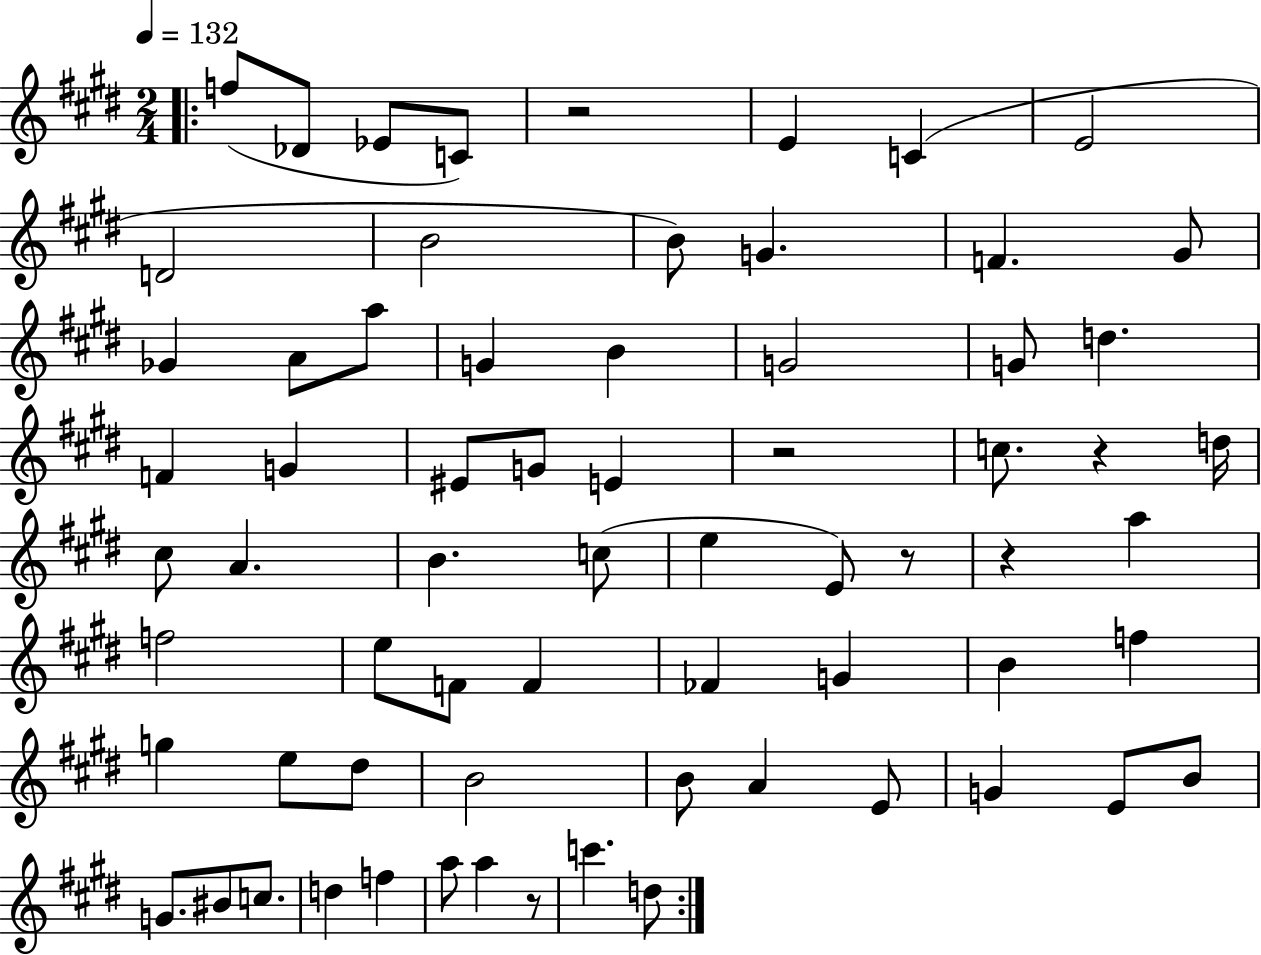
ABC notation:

X:1
T:
M:2/4
L:1/8
Q:1/4=132
K:E
|: (=f _D _E =C) | z4 | E2 (=C2 | E4 |
=D4 | B4 | B) =G3 | =F3 G |
_G2 A a | =G2 B2 | =G4 | =G =d3 |
=F2 =G2 | ^E =G =E2 | z4 | =c3/2 z2 =d/2 |
c A3 | B3 (=c | e2 E) z | z2 a2 |
=f4 | e =F =F2 | _F2 =G2 | B2 =f2 |
=g2 e d | B4 | B A2 E | =G2 E B |
=G3/2 ^B =c3/2 | =d2 =f2 | a a2 z | =c'3 =d :|